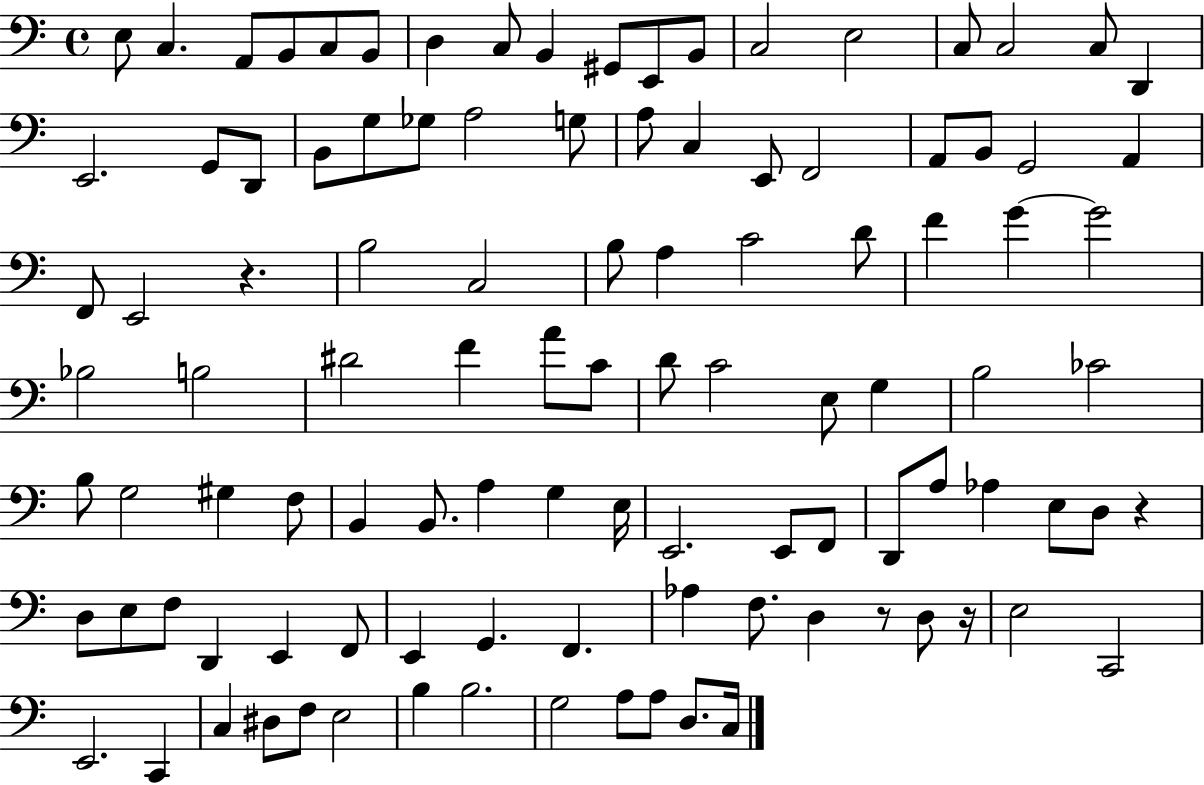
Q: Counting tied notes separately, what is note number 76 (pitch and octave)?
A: E3